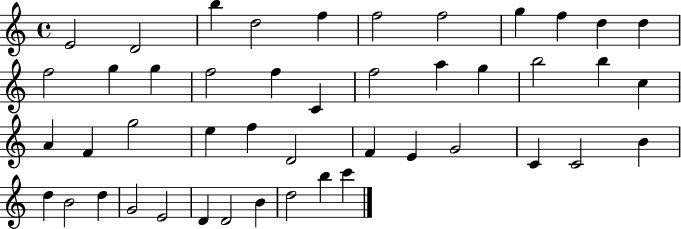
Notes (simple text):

E4/h D4/h B5/q D5/h F5/q F5/h F5/h G5/q F5/q D5/q D5/q F5/h G5/q G5/q F5/h F5/q C4/q F5/h A5/q G5/q B5/h B5/q C5/q A4/q F4/q G5/h E5/q F5/q D4/h F4/q E4/q G4/h C4/q C4/h B4/q D5/q B4/h D5/q G4/h E4/h D4/q D4/h B4/q D5/h B5/q C6/q